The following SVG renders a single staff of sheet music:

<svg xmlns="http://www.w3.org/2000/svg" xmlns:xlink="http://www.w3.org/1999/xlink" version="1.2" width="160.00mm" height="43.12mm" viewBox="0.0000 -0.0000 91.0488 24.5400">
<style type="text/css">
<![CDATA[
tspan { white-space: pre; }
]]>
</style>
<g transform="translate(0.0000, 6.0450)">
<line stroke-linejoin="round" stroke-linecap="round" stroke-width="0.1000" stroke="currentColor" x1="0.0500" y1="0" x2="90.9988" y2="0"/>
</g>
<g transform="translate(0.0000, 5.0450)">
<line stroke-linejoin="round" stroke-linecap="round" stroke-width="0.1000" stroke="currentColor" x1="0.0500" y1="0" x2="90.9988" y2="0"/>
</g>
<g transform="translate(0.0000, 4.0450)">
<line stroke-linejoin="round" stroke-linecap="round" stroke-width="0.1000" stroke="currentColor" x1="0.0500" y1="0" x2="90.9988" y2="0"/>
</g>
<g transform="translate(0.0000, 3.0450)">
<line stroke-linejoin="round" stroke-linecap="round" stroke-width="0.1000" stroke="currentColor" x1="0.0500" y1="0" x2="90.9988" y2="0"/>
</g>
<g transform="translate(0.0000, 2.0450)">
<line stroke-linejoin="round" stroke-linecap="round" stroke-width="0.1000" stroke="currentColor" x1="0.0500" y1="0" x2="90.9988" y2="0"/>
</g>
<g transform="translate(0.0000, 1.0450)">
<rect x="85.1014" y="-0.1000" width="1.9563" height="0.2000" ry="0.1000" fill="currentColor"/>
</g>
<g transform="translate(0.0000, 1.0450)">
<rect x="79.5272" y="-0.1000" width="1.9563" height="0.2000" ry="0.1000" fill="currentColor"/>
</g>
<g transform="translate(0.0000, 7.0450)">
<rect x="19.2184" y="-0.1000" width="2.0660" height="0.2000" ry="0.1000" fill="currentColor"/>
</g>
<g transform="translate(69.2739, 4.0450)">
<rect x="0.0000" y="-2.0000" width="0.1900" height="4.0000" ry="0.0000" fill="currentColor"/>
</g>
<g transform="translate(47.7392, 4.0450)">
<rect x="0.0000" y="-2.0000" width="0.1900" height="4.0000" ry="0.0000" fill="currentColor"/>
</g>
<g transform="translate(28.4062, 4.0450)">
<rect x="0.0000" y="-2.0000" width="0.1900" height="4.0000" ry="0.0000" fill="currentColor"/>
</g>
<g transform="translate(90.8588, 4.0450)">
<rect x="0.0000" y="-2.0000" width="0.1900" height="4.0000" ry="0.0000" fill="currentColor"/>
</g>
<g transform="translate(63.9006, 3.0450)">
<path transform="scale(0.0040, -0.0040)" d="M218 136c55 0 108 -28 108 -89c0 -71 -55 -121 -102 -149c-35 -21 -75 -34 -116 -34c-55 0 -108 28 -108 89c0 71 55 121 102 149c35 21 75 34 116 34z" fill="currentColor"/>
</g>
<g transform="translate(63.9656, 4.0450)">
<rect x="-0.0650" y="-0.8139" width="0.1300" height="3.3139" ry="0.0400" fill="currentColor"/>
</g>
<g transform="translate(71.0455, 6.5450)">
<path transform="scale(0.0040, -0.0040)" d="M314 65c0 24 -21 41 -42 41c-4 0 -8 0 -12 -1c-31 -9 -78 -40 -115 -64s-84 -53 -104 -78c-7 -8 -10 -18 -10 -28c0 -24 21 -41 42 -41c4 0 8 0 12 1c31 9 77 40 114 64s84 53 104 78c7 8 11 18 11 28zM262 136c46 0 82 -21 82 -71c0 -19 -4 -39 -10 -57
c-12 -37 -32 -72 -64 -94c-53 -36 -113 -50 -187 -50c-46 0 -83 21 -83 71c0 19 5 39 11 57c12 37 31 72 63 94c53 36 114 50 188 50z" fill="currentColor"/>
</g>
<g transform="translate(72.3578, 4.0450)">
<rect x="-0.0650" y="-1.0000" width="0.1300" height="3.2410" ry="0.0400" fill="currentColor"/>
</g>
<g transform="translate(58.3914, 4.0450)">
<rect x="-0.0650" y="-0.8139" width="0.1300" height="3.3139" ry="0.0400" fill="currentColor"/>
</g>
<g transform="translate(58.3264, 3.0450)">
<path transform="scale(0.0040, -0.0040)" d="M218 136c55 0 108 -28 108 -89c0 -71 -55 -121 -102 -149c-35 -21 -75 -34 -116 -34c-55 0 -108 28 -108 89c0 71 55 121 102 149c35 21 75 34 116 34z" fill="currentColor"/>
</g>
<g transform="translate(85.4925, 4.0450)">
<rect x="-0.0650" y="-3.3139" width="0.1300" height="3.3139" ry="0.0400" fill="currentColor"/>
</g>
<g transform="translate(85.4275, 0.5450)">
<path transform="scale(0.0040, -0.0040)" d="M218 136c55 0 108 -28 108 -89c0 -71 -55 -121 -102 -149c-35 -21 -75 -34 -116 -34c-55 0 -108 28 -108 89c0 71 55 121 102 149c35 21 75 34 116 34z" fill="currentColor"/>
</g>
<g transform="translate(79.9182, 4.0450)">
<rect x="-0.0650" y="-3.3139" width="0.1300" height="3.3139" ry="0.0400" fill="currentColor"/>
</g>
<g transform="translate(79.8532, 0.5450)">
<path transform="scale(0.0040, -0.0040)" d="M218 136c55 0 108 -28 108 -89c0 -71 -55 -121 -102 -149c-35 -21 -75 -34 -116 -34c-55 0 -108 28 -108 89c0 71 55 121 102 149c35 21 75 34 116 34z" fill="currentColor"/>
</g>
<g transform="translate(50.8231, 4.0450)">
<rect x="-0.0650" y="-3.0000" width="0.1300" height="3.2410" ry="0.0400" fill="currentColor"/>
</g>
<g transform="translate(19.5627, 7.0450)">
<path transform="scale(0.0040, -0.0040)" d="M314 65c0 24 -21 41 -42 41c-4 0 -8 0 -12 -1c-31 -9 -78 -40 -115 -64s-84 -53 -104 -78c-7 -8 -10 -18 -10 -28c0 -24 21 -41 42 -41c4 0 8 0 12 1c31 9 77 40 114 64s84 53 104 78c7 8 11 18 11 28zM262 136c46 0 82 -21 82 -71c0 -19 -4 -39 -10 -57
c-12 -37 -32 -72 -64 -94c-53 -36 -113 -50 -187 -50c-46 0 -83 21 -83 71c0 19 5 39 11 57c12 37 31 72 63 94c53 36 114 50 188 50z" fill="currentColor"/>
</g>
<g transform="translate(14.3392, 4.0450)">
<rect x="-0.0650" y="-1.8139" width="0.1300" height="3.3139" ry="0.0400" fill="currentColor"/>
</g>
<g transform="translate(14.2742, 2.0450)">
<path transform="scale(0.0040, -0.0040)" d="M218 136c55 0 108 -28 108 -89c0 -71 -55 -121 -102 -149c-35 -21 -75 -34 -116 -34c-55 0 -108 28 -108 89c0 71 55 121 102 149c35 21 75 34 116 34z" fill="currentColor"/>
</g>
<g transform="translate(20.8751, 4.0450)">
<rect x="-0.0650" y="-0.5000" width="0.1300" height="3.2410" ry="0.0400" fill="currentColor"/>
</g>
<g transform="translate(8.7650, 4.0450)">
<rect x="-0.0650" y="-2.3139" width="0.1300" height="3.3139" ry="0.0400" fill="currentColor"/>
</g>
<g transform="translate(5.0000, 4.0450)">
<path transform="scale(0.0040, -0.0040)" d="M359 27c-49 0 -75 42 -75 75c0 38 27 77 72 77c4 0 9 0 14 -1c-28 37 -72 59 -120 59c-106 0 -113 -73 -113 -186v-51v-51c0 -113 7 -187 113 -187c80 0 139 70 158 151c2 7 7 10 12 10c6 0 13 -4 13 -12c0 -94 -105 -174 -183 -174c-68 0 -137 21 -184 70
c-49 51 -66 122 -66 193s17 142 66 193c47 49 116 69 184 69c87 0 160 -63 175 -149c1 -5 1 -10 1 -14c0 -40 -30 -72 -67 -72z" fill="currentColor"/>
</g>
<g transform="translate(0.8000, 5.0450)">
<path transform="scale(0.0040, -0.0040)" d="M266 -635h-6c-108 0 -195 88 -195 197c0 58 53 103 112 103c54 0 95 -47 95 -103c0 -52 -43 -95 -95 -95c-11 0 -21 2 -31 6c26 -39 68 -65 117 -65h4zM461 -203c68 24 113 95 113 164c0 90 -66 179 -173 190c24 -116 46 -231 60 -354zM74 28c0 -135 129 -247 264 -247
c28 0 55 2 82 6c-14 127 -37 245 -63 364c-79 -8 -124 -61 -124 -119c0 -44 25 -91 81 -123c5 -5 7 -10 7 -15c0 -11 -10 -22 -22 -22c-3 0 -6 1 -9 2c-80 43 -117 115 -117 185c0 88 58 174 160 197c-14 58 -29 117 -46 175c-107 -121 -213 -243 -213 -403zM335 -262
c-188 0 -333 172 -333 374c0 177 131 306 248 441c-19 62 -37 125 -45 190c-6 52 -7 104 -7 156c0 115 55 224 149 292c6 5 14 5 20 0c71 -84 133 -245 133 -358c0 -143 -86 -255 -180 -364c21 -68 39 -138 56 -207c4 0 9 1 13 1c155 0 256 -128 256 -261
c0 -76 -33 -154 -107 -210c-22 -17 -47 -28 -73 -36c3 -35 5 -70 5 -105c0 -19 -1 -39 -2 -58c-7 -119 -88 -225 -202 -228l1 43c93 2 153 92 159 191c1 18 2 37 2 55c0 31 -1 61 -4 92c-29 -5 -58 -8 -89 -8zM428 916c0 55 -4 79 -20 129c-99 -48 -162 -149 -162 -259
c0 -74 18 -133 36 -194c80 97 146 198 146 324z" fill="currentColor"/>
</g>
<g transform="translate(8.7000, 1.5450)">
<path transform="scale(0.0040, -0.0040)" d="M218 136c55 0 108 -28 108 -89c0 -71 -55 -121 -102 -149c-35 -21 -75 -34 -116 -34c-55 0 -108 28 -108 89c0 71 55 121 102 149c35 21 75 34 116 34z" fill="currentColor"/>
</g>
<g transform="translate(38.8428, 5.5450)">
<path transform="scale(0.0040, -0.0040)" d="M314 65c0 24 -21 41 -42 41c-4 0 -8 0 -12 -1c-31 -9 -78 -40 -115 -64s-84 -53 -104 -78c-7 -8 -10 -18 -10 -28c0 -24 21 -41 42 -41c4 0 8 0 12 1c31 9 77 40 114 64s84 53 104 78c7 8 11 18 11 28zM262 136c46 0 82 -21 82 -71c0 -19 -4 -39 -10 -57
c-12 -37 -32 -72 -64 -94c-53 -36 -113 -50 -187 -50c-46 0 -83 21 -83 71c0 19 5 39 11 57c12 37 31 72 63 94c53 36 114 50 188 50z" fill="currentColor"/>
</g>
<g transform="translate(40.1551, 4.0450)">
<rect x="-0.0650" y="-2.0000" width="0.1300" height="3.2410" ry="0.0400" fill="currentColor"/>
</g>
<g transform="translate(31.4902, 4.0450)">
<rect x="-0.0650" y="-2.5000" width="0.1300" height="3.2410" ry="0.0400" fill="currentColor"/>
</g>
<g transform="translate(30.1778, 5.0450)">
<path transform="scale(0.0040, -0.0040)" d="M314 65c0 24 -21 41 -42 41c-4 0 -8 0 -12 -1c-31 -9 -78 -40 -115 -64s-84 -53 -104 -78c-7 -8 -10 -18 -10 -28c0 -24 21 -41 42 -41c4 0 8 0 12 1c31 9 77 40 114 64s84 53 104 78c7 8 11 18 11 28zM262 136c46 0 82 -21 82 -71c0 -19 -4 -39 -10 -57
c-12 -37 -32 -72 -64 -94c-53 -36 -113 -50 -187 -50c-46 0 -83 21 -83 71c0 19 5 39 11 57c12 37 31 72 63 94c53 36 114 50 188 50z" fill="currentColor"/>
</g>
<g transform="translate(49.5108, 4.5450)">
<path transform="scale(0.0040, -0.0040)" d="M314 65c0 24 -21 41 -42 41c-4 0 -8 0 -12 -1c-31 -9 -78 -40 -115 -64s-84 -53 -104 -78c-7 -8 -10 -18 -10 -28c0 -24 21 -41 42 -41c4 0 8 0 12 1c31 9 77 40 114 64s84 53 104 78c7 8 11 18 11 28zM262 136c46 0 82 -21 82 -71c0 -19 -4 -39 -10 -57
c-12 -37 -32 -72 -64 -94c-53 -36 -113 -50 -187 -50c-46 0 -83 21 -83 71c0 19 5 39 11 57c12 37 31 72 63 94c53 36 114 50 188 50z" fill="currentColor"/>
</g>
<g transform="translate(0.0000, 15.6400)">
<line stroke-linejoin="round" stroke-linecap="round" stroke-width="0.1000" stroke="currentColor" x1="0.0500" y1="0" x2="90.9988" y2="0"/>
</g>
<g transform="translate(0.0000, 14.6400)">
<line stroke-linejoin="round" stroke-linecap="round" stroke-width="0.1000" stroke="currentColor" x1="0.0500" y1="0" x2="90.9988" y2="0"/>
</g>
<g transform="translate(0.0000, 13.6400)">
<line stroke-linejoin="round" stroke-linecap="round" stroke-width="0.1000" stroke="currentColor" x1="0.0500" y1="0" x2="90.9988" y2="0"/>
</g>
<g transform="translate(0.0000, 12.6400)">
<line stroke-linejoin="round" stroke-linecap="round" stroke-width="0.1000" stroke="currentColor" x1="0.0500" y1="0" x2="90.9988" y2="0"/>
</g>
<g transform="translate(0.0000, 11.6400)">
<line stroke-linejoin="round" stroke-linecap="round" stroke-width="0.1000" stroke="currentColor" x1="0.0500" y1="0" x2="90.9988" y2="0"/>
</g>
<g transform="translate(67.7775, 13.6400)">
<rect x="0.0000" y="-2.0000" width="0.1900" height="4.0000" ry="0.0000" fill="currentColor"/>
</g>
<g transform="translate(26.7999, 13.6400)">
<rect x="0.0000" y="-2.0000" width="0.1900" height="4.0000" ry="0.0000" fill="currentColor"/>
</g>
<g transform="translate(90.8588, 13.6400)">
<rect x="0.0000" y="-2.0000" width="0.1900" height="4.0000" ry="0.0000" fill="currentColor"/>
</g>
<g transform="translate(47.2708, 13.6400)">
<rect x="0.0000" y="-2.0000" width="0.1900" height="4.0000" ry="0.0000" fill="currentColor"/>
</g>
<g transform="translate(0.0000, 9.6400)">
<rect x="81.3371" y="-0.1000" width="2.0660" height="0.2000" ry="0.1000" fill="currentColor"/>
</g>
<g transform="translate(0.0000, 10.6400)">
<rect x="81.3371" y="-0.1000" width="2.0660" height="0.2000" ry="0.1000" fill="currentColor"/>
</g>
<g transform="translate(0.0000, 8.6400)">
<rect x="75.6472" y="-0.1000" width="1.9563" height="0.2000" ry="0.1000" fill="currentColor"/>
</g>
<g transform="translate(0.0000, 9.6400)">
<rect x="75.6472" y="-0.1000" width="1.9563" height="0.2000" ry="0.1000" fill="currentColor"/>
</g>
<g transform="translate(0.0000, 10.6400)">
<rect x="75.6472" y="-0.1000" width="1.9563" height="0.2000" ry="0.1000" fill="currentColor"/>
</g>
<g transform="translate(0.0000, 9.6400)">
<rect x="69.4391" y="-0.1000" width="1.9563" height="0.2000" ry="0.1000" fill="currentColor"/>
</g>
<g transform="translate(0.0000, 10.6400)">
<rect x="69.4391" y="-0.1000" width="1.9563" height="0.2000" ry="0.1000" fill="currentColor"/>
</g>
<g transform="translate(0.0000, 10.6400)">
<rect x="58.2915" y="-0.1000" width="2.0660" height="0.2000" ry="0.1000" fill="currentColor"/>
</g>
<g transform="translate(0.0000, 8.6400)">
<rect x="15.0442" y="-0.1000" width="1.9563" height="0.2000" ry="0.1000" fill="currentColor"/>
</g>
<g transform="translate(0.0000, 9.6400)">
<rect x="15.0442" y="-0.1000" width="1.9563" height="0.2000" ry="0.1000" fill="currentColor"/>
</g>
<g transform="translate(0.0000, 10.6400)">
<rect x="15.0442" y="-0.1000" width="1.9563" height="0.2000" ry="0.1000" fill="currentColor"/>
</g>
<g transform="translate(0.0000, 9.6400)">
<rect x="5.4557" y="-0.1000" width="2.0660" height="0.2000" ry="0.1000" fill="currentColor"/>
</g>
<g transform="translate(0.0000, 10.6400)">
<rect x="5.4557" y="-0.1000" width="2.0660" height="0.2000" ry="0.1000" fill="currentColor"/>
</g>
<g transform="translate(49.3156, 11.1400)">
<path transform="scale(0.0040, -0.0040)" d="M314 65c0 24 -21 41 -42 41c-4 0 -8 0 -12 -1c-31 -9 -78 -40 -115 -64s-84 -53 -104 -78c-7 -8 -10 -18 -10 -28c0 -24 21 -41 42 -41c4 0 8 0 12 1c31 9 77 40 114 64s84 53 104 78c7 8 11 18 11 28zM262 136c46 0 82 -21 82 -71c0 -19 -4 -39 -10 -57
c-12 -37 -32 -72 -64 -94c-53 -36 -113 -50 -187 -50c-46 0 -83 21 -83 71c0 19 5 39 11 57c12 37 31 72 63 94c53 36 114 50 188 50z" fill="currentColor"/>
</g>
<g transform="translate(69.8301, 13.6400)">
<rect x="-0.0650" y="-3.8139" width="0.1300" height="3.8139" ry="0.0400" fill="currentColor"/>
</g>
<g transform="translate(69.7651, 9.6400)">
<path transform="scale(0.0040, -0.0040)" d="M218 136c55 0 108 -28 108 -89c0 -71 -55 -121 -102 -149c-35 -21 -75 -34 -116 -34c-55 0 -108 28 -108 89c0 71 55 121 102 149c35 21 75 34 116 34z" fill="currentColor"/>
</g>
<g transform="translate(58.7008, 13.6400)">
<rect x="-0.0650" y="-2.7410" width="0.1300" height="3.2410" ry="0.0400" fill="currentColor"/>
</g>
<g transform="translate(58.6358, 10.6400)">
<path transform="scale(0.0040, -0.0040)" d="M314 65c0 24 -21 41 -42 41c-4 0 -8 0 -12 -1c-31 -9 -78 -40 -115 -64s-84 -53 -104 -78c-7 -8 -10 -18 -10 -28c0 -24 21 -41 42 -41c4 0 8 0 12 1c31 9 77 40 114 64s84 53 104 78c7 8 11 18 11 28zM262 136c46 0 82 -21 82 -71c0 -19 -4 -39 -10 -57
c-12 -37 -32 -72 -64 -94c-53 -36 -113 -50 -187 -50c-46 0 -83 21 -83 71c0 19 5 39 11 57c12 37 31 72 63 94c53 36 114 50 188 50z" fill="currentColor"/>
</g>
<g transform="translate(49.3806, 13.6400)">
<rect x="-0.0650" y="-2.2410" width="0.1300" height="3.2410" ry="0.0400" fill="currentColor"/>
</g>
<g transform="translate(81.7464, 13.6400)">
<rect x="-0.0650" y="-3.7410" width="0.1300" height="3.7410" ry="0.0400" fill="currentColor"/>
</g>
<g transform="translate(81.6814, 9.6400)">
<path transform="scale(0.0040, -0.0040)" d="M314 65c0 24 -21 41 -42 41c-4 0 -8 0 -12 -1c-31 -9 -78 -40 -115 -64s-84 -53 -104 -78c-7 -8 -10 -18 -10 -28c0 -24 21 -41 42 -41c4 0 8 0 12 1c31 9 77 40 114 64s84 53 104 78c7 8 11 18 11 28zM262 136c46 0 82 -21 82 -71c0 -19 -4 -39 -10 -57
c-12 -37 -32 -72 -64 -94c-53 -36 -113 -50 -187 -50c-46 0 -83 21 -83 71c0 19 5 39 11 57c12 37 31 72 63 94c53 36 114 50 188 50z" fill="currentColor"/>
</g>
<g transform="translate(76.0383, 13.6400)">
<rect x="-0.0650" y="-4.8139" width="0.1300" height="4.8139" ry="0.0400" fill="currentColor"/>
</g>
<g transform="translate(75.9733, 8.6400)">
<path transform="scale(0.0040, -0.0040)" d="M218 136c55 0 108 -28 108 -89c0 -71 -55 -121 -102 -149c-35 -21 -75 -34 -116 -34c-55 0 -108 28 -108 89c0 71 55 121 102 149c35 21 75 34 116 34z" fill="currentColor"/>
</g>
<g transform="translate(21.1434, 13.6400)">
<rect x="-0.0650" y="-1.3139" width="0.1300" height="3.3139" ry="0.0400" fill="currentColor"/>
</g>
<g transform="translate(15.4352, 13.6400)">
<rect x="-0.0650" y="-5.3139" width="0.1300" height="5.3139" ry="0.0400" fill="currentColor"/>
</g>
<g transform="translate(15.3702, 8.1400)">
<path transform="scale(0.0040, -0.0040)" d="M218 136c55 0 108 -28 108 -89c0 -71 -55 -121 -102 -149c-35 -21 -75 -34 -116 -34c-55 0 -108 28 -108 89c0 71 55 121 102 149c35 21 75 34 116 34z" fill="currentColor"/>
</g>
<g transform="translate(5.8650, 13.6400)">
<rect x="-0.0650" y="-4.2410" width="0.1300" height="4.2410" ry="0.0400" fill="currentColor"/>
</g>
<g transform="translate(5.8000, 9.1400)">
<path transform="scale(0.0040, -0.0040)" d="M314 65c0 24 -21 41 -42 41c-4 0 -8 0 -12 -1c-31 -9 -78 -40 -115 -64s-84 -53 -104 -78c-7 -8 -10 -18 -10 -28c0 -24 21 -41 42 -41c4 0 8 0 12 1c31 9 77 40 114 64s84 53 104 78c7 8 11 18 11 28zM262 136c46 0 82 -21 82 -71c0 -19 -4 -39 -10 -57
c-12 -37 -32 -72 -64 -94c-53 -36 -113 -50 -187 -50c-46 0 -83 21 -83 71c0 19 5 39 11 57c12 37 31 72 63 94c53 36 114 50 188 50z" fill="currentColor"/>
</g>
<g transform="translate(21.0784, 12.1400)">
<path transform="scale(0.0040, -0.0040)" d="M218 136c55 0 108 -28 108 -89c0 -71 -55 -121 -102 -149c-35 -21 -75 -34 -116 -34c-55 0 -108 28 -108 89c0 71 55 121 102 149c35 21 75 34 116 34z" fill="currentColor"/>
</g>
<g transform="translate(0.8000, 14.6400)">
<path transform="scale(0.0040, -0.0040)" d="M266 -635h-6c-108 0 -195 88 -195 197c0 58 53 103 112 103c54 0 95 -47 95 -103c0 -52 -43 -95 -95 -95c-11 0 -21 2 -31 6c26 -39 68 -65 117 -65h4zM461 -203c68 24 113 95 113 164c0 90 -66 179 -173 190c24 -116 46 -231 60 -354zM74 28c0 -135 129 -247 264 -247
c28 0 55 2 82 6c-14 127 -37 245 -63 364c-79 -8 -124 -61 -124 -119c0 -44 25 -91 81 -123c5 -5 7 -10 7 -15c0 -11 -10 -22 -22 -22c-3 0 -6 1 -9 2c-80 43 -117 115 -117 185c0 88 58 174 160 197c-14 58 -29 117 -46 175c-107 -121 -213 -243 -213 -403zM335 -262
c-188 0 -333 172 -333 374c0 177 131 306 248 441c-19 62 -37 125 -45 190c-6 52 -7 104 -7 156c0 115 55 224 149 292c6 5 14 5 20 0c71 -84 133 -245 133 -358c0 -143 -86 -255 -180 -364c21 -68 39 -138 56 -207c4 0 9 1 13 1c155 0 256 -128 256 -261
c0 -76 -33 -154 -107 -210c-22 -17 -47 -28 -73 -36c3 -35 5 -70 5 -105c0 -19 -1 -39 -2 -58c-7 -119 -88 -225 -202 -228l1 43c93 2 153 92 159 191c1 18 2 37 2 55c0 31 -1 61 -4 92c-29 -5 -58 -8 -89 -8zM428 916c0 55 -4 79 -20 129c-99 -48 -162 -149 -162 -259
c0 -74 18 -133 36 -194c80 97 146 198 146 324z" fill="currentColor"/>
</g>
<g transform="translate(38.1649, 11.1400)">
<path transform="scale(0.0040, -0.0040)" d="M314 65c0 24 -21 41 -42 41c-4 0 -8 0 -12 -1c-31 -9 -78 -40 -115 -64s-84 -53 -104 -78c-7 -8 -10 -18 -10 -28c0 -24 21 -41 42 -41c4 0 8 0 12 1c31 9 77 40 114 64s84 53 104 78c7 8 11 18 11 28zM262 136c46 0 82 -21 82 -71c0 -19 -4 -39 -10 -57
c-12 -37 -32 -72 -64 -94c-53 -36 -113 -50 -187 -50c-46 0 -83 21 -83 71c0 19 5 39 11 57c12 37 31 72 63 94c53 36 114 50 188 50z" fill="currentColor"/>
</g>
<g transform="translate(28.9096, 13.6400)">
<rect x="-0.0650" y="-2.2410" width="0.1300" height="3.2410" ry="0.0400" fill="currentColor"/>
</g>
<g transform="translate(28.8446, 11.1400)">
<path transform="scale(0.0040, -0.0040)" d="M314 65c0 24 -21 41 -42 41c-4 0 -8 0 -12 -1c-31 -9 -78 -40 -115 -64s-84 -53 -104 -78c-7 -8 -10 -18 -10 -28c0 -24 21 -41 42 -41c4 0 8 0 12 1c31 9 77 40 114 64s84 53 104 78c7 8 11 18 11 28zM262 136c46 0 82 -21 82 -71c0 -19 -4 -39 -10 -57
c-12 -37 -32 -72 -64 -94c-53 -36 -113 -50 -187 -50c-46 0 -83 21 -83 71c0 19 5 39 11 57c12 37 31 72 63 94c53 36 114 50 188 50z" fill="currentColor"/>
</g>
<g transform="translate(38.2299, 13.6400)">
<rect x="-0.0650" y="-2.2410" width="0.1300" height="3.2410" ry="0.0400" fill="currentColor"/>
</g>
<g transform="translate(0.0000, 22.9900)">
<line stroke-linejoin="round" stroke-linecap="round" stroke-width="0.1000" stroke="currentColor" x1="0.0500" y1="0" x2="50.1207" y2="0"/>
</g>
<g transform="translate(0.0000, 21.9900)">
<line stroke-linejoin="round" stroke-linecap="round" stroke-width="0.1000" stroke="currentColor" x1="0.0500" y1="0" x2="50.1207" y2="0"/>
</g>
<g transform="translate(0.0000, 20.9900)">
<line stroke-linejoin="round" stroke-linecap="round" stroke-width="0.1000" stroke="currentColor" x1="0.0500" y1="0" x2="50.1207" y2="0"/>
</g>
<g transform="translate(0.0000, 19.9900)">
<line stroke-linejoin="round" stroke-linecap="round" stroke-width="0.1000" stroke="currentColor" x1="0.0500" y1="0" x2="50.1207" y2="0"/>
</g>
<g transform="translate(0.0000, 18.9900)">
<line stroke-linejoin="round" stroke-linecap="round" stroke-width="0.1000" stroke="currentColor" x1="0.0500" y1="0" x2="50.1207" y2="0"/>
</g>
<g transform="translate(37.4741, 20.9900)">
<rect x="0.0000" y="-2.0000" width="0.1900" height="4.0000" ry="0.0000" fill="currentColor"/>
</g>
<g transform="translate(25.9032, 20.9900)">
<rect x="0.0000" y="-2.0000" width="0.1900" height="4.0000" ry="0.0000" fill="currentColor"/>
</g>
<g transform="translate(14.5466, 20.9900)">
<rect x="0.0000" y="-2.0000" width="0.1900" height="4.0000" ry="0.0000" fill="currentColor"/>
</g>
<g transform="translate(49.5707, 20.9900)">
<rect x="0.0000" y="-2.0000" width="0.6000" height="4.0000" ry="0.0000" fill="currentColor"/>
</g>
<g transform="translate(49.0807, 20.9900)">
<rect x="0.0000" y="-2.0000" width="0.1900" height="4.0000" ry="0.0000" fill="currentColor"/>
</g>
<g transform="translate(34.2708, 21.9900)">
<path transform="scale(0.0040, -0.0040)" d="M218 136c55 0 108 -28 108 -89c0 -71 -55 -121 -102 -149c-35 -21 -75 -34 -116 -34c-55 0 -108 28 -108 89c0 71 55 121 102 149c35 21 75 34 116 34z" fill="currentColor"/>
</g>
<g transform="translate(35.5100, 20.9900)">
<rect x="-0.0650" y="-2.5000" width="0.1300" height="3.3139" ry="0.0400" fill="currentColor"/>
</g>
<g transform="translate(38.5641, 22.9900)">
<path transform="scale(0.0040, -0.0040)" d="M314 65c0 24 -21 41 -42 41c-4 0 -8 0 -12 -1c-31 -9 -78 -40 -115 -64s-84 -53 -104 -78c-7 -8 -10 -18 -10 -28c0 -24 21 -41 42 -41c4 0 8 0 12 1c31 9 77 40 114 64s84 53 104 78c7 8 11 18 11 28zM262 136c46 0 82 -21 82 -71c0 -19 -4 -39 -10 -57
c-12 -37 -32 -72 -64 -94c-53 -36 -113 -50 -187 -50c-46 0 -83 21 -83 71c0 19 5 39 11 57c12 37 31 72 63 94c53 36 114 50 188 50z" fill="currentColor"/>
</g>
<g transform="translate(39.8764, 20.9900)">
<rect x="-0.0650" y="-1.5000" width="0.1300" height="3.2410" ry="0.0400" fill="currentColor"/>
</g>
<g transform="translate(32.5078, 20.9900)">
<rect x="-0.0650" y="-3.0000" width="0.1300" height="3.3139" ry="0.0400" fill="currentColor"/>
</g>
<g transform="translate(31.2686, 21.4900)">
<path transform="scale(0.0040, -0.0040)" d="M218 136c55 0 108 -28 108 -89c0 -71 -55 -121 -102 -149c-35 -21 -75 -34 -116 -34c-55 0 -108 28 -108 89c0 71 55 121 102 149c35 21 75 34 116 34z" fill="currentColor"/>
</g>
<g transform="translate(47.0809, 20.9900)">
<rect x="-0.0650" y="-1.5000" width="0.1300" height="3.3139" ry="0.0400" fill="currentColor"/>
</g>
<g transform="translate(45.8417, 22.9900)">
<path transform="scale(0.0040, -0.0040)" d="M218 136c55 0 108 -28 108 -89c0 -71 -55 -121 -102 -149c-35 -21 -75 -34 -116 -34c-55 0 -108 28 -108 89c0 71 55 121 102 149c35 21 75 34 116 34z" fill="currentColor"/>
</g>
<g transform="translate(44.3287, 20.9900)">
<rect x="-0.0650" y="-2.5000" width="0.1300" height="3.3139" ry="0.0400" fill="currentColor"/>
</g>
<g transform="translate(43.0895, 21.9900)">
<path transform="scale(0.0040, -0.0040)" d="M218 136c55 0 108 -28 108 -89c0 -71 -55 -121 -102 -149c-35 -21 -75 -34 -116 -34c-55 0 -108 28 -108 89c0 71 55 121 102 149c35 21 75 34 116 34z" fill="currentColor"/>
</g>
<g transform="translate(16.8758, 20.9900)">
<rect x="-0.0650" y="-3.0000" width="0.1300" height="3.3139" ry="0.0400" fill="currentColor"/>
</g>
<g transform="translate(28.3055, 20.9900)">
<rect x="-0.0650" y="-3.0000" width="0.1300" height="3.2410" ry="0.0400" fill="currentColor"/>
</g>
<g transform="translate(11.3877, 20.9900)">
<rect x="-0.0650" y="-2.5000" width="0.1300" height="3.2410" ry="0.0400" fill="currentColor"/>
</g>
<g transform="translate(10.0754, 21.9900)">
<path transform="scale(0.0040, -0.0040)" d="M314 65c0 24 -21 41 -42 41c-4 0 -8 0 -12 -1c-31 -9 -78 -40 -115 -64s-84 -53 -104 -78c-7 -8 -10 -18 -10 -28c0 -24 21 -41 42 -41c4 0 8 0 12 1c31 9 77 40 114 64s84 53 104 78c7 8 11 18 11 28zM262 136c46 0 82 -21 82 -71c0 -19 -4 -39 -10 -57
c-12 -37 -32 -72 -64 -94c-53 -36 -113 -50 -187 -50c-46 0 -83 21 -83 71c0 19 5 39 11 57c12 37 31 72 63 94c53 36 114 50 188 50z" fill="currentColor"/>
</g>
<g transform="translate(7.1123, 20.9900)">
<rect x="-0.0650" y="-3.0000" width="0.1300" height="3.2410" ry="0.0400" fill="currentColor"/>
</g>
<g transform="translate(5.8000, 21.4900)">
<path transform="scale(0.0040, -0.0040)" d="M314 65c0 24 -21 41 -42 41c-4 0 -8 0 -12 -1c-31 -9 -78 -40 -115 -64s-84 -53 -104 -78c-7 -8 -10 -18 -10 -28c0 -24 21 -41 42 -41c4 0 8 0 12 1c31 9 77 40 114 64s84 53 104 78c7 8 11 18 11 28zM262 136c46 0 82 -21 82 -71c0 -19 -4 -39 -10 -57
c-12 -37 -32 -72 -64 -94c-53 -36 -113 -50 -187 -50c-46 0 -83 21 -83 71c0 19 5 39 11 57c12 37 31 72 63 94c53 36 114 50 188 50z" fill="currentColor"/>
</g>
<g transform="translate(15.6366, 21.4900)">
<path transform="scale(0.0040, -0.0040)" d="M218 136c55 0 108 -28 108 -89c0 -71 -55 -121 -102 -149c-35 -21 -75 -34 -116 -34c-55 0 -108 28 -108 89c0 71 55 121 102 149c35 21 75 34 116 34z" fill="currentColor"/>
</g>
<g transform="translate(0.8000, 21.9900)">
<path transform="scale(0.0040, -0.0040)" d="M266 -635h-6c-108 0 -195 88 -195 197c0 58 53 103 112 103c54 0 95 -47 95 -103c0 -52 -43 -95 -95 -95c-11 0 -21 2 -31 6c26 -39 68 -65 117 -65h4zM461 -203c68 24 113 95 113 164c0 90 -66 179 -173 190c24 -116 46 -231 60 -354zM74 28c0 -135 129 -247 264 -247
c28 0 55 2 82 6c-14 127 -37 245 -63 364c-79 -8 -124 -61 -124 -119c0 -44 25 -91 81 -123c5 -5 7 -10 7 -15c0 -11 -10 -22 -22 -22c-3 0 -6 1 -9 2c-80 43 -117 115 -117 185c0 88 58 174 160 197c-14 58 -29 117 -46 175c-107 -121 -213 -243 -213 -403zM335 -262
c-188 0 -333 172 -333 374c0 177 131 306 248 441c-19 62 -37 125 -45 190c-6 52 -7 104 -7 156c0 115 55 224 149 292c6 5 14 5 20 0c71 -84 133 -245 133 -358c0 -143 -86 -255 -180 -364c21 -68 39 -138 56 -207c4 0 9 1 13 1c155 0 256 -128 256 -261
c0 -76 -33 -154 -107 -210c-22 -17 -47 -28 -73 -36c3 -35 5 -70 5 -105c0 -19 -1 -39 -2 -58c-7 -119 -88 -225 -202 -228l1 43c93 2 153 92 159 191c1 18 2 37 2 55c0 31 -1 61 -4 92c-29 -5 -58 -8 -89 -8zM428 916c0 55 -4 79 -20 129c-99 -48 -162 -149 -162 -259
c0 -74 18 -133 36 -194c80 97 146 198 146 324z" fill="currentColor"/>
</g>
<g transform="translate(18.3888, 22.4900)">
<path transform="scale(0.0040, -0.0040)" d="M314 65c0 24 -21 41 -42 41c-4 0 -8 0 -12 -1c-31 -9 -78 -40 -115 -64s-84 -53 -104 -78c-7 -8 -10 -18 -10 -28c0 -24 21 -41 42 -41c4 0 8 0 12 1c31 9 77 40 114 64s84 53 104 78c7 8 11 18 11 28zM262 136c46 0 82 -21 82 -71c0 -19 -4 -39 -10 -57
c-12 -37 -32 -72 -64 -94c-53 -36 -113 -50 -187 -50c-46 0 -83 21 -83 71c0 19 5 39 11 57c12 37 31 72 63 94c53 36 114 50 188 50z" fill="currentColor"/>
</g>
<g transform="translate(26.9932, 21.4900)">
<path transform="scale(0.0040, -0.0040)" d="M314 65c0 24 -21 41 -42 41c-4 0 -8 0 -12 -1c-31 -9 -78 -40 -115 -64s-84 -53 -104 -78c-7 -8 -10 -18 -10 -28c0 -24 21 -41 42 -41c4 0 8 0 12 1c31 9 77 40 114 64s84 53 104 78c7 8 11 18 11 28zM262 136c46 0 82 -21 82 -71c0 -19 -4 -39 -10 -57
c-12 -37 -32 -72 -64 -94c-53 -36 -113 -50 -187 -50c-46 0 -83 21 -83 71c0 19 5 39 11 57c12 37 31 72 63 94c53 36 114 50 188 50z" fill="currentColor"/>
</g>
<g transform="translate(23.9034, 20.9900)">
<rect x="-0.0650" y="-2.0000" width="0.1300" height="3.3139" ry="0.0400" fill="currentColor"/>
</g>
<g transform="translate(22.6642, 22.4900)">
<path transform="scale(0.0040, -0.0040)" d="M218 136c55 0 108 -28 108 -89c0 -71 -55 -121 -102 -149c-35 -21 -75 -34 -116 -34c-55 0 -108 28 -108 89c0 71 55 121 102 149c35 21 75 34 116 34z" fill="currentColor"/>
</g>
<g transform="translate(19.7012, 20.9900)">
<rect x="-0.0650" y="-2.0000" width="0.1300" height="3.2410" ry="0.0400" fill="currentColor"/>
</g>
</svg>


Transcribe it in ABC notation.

X:1
T:
M:C
L:1/8
K:C
g2 f2 C4 | G4 F4 | A4 d2 d2 | D4 b2 b2 |
d'4 f'2 e2 | g4 g4 | g4 a4 | c'2 e'2 c'4 |
A4 G4 | A2 F4 F2 | A4 A2 G2 | E4 G2 E2 |]